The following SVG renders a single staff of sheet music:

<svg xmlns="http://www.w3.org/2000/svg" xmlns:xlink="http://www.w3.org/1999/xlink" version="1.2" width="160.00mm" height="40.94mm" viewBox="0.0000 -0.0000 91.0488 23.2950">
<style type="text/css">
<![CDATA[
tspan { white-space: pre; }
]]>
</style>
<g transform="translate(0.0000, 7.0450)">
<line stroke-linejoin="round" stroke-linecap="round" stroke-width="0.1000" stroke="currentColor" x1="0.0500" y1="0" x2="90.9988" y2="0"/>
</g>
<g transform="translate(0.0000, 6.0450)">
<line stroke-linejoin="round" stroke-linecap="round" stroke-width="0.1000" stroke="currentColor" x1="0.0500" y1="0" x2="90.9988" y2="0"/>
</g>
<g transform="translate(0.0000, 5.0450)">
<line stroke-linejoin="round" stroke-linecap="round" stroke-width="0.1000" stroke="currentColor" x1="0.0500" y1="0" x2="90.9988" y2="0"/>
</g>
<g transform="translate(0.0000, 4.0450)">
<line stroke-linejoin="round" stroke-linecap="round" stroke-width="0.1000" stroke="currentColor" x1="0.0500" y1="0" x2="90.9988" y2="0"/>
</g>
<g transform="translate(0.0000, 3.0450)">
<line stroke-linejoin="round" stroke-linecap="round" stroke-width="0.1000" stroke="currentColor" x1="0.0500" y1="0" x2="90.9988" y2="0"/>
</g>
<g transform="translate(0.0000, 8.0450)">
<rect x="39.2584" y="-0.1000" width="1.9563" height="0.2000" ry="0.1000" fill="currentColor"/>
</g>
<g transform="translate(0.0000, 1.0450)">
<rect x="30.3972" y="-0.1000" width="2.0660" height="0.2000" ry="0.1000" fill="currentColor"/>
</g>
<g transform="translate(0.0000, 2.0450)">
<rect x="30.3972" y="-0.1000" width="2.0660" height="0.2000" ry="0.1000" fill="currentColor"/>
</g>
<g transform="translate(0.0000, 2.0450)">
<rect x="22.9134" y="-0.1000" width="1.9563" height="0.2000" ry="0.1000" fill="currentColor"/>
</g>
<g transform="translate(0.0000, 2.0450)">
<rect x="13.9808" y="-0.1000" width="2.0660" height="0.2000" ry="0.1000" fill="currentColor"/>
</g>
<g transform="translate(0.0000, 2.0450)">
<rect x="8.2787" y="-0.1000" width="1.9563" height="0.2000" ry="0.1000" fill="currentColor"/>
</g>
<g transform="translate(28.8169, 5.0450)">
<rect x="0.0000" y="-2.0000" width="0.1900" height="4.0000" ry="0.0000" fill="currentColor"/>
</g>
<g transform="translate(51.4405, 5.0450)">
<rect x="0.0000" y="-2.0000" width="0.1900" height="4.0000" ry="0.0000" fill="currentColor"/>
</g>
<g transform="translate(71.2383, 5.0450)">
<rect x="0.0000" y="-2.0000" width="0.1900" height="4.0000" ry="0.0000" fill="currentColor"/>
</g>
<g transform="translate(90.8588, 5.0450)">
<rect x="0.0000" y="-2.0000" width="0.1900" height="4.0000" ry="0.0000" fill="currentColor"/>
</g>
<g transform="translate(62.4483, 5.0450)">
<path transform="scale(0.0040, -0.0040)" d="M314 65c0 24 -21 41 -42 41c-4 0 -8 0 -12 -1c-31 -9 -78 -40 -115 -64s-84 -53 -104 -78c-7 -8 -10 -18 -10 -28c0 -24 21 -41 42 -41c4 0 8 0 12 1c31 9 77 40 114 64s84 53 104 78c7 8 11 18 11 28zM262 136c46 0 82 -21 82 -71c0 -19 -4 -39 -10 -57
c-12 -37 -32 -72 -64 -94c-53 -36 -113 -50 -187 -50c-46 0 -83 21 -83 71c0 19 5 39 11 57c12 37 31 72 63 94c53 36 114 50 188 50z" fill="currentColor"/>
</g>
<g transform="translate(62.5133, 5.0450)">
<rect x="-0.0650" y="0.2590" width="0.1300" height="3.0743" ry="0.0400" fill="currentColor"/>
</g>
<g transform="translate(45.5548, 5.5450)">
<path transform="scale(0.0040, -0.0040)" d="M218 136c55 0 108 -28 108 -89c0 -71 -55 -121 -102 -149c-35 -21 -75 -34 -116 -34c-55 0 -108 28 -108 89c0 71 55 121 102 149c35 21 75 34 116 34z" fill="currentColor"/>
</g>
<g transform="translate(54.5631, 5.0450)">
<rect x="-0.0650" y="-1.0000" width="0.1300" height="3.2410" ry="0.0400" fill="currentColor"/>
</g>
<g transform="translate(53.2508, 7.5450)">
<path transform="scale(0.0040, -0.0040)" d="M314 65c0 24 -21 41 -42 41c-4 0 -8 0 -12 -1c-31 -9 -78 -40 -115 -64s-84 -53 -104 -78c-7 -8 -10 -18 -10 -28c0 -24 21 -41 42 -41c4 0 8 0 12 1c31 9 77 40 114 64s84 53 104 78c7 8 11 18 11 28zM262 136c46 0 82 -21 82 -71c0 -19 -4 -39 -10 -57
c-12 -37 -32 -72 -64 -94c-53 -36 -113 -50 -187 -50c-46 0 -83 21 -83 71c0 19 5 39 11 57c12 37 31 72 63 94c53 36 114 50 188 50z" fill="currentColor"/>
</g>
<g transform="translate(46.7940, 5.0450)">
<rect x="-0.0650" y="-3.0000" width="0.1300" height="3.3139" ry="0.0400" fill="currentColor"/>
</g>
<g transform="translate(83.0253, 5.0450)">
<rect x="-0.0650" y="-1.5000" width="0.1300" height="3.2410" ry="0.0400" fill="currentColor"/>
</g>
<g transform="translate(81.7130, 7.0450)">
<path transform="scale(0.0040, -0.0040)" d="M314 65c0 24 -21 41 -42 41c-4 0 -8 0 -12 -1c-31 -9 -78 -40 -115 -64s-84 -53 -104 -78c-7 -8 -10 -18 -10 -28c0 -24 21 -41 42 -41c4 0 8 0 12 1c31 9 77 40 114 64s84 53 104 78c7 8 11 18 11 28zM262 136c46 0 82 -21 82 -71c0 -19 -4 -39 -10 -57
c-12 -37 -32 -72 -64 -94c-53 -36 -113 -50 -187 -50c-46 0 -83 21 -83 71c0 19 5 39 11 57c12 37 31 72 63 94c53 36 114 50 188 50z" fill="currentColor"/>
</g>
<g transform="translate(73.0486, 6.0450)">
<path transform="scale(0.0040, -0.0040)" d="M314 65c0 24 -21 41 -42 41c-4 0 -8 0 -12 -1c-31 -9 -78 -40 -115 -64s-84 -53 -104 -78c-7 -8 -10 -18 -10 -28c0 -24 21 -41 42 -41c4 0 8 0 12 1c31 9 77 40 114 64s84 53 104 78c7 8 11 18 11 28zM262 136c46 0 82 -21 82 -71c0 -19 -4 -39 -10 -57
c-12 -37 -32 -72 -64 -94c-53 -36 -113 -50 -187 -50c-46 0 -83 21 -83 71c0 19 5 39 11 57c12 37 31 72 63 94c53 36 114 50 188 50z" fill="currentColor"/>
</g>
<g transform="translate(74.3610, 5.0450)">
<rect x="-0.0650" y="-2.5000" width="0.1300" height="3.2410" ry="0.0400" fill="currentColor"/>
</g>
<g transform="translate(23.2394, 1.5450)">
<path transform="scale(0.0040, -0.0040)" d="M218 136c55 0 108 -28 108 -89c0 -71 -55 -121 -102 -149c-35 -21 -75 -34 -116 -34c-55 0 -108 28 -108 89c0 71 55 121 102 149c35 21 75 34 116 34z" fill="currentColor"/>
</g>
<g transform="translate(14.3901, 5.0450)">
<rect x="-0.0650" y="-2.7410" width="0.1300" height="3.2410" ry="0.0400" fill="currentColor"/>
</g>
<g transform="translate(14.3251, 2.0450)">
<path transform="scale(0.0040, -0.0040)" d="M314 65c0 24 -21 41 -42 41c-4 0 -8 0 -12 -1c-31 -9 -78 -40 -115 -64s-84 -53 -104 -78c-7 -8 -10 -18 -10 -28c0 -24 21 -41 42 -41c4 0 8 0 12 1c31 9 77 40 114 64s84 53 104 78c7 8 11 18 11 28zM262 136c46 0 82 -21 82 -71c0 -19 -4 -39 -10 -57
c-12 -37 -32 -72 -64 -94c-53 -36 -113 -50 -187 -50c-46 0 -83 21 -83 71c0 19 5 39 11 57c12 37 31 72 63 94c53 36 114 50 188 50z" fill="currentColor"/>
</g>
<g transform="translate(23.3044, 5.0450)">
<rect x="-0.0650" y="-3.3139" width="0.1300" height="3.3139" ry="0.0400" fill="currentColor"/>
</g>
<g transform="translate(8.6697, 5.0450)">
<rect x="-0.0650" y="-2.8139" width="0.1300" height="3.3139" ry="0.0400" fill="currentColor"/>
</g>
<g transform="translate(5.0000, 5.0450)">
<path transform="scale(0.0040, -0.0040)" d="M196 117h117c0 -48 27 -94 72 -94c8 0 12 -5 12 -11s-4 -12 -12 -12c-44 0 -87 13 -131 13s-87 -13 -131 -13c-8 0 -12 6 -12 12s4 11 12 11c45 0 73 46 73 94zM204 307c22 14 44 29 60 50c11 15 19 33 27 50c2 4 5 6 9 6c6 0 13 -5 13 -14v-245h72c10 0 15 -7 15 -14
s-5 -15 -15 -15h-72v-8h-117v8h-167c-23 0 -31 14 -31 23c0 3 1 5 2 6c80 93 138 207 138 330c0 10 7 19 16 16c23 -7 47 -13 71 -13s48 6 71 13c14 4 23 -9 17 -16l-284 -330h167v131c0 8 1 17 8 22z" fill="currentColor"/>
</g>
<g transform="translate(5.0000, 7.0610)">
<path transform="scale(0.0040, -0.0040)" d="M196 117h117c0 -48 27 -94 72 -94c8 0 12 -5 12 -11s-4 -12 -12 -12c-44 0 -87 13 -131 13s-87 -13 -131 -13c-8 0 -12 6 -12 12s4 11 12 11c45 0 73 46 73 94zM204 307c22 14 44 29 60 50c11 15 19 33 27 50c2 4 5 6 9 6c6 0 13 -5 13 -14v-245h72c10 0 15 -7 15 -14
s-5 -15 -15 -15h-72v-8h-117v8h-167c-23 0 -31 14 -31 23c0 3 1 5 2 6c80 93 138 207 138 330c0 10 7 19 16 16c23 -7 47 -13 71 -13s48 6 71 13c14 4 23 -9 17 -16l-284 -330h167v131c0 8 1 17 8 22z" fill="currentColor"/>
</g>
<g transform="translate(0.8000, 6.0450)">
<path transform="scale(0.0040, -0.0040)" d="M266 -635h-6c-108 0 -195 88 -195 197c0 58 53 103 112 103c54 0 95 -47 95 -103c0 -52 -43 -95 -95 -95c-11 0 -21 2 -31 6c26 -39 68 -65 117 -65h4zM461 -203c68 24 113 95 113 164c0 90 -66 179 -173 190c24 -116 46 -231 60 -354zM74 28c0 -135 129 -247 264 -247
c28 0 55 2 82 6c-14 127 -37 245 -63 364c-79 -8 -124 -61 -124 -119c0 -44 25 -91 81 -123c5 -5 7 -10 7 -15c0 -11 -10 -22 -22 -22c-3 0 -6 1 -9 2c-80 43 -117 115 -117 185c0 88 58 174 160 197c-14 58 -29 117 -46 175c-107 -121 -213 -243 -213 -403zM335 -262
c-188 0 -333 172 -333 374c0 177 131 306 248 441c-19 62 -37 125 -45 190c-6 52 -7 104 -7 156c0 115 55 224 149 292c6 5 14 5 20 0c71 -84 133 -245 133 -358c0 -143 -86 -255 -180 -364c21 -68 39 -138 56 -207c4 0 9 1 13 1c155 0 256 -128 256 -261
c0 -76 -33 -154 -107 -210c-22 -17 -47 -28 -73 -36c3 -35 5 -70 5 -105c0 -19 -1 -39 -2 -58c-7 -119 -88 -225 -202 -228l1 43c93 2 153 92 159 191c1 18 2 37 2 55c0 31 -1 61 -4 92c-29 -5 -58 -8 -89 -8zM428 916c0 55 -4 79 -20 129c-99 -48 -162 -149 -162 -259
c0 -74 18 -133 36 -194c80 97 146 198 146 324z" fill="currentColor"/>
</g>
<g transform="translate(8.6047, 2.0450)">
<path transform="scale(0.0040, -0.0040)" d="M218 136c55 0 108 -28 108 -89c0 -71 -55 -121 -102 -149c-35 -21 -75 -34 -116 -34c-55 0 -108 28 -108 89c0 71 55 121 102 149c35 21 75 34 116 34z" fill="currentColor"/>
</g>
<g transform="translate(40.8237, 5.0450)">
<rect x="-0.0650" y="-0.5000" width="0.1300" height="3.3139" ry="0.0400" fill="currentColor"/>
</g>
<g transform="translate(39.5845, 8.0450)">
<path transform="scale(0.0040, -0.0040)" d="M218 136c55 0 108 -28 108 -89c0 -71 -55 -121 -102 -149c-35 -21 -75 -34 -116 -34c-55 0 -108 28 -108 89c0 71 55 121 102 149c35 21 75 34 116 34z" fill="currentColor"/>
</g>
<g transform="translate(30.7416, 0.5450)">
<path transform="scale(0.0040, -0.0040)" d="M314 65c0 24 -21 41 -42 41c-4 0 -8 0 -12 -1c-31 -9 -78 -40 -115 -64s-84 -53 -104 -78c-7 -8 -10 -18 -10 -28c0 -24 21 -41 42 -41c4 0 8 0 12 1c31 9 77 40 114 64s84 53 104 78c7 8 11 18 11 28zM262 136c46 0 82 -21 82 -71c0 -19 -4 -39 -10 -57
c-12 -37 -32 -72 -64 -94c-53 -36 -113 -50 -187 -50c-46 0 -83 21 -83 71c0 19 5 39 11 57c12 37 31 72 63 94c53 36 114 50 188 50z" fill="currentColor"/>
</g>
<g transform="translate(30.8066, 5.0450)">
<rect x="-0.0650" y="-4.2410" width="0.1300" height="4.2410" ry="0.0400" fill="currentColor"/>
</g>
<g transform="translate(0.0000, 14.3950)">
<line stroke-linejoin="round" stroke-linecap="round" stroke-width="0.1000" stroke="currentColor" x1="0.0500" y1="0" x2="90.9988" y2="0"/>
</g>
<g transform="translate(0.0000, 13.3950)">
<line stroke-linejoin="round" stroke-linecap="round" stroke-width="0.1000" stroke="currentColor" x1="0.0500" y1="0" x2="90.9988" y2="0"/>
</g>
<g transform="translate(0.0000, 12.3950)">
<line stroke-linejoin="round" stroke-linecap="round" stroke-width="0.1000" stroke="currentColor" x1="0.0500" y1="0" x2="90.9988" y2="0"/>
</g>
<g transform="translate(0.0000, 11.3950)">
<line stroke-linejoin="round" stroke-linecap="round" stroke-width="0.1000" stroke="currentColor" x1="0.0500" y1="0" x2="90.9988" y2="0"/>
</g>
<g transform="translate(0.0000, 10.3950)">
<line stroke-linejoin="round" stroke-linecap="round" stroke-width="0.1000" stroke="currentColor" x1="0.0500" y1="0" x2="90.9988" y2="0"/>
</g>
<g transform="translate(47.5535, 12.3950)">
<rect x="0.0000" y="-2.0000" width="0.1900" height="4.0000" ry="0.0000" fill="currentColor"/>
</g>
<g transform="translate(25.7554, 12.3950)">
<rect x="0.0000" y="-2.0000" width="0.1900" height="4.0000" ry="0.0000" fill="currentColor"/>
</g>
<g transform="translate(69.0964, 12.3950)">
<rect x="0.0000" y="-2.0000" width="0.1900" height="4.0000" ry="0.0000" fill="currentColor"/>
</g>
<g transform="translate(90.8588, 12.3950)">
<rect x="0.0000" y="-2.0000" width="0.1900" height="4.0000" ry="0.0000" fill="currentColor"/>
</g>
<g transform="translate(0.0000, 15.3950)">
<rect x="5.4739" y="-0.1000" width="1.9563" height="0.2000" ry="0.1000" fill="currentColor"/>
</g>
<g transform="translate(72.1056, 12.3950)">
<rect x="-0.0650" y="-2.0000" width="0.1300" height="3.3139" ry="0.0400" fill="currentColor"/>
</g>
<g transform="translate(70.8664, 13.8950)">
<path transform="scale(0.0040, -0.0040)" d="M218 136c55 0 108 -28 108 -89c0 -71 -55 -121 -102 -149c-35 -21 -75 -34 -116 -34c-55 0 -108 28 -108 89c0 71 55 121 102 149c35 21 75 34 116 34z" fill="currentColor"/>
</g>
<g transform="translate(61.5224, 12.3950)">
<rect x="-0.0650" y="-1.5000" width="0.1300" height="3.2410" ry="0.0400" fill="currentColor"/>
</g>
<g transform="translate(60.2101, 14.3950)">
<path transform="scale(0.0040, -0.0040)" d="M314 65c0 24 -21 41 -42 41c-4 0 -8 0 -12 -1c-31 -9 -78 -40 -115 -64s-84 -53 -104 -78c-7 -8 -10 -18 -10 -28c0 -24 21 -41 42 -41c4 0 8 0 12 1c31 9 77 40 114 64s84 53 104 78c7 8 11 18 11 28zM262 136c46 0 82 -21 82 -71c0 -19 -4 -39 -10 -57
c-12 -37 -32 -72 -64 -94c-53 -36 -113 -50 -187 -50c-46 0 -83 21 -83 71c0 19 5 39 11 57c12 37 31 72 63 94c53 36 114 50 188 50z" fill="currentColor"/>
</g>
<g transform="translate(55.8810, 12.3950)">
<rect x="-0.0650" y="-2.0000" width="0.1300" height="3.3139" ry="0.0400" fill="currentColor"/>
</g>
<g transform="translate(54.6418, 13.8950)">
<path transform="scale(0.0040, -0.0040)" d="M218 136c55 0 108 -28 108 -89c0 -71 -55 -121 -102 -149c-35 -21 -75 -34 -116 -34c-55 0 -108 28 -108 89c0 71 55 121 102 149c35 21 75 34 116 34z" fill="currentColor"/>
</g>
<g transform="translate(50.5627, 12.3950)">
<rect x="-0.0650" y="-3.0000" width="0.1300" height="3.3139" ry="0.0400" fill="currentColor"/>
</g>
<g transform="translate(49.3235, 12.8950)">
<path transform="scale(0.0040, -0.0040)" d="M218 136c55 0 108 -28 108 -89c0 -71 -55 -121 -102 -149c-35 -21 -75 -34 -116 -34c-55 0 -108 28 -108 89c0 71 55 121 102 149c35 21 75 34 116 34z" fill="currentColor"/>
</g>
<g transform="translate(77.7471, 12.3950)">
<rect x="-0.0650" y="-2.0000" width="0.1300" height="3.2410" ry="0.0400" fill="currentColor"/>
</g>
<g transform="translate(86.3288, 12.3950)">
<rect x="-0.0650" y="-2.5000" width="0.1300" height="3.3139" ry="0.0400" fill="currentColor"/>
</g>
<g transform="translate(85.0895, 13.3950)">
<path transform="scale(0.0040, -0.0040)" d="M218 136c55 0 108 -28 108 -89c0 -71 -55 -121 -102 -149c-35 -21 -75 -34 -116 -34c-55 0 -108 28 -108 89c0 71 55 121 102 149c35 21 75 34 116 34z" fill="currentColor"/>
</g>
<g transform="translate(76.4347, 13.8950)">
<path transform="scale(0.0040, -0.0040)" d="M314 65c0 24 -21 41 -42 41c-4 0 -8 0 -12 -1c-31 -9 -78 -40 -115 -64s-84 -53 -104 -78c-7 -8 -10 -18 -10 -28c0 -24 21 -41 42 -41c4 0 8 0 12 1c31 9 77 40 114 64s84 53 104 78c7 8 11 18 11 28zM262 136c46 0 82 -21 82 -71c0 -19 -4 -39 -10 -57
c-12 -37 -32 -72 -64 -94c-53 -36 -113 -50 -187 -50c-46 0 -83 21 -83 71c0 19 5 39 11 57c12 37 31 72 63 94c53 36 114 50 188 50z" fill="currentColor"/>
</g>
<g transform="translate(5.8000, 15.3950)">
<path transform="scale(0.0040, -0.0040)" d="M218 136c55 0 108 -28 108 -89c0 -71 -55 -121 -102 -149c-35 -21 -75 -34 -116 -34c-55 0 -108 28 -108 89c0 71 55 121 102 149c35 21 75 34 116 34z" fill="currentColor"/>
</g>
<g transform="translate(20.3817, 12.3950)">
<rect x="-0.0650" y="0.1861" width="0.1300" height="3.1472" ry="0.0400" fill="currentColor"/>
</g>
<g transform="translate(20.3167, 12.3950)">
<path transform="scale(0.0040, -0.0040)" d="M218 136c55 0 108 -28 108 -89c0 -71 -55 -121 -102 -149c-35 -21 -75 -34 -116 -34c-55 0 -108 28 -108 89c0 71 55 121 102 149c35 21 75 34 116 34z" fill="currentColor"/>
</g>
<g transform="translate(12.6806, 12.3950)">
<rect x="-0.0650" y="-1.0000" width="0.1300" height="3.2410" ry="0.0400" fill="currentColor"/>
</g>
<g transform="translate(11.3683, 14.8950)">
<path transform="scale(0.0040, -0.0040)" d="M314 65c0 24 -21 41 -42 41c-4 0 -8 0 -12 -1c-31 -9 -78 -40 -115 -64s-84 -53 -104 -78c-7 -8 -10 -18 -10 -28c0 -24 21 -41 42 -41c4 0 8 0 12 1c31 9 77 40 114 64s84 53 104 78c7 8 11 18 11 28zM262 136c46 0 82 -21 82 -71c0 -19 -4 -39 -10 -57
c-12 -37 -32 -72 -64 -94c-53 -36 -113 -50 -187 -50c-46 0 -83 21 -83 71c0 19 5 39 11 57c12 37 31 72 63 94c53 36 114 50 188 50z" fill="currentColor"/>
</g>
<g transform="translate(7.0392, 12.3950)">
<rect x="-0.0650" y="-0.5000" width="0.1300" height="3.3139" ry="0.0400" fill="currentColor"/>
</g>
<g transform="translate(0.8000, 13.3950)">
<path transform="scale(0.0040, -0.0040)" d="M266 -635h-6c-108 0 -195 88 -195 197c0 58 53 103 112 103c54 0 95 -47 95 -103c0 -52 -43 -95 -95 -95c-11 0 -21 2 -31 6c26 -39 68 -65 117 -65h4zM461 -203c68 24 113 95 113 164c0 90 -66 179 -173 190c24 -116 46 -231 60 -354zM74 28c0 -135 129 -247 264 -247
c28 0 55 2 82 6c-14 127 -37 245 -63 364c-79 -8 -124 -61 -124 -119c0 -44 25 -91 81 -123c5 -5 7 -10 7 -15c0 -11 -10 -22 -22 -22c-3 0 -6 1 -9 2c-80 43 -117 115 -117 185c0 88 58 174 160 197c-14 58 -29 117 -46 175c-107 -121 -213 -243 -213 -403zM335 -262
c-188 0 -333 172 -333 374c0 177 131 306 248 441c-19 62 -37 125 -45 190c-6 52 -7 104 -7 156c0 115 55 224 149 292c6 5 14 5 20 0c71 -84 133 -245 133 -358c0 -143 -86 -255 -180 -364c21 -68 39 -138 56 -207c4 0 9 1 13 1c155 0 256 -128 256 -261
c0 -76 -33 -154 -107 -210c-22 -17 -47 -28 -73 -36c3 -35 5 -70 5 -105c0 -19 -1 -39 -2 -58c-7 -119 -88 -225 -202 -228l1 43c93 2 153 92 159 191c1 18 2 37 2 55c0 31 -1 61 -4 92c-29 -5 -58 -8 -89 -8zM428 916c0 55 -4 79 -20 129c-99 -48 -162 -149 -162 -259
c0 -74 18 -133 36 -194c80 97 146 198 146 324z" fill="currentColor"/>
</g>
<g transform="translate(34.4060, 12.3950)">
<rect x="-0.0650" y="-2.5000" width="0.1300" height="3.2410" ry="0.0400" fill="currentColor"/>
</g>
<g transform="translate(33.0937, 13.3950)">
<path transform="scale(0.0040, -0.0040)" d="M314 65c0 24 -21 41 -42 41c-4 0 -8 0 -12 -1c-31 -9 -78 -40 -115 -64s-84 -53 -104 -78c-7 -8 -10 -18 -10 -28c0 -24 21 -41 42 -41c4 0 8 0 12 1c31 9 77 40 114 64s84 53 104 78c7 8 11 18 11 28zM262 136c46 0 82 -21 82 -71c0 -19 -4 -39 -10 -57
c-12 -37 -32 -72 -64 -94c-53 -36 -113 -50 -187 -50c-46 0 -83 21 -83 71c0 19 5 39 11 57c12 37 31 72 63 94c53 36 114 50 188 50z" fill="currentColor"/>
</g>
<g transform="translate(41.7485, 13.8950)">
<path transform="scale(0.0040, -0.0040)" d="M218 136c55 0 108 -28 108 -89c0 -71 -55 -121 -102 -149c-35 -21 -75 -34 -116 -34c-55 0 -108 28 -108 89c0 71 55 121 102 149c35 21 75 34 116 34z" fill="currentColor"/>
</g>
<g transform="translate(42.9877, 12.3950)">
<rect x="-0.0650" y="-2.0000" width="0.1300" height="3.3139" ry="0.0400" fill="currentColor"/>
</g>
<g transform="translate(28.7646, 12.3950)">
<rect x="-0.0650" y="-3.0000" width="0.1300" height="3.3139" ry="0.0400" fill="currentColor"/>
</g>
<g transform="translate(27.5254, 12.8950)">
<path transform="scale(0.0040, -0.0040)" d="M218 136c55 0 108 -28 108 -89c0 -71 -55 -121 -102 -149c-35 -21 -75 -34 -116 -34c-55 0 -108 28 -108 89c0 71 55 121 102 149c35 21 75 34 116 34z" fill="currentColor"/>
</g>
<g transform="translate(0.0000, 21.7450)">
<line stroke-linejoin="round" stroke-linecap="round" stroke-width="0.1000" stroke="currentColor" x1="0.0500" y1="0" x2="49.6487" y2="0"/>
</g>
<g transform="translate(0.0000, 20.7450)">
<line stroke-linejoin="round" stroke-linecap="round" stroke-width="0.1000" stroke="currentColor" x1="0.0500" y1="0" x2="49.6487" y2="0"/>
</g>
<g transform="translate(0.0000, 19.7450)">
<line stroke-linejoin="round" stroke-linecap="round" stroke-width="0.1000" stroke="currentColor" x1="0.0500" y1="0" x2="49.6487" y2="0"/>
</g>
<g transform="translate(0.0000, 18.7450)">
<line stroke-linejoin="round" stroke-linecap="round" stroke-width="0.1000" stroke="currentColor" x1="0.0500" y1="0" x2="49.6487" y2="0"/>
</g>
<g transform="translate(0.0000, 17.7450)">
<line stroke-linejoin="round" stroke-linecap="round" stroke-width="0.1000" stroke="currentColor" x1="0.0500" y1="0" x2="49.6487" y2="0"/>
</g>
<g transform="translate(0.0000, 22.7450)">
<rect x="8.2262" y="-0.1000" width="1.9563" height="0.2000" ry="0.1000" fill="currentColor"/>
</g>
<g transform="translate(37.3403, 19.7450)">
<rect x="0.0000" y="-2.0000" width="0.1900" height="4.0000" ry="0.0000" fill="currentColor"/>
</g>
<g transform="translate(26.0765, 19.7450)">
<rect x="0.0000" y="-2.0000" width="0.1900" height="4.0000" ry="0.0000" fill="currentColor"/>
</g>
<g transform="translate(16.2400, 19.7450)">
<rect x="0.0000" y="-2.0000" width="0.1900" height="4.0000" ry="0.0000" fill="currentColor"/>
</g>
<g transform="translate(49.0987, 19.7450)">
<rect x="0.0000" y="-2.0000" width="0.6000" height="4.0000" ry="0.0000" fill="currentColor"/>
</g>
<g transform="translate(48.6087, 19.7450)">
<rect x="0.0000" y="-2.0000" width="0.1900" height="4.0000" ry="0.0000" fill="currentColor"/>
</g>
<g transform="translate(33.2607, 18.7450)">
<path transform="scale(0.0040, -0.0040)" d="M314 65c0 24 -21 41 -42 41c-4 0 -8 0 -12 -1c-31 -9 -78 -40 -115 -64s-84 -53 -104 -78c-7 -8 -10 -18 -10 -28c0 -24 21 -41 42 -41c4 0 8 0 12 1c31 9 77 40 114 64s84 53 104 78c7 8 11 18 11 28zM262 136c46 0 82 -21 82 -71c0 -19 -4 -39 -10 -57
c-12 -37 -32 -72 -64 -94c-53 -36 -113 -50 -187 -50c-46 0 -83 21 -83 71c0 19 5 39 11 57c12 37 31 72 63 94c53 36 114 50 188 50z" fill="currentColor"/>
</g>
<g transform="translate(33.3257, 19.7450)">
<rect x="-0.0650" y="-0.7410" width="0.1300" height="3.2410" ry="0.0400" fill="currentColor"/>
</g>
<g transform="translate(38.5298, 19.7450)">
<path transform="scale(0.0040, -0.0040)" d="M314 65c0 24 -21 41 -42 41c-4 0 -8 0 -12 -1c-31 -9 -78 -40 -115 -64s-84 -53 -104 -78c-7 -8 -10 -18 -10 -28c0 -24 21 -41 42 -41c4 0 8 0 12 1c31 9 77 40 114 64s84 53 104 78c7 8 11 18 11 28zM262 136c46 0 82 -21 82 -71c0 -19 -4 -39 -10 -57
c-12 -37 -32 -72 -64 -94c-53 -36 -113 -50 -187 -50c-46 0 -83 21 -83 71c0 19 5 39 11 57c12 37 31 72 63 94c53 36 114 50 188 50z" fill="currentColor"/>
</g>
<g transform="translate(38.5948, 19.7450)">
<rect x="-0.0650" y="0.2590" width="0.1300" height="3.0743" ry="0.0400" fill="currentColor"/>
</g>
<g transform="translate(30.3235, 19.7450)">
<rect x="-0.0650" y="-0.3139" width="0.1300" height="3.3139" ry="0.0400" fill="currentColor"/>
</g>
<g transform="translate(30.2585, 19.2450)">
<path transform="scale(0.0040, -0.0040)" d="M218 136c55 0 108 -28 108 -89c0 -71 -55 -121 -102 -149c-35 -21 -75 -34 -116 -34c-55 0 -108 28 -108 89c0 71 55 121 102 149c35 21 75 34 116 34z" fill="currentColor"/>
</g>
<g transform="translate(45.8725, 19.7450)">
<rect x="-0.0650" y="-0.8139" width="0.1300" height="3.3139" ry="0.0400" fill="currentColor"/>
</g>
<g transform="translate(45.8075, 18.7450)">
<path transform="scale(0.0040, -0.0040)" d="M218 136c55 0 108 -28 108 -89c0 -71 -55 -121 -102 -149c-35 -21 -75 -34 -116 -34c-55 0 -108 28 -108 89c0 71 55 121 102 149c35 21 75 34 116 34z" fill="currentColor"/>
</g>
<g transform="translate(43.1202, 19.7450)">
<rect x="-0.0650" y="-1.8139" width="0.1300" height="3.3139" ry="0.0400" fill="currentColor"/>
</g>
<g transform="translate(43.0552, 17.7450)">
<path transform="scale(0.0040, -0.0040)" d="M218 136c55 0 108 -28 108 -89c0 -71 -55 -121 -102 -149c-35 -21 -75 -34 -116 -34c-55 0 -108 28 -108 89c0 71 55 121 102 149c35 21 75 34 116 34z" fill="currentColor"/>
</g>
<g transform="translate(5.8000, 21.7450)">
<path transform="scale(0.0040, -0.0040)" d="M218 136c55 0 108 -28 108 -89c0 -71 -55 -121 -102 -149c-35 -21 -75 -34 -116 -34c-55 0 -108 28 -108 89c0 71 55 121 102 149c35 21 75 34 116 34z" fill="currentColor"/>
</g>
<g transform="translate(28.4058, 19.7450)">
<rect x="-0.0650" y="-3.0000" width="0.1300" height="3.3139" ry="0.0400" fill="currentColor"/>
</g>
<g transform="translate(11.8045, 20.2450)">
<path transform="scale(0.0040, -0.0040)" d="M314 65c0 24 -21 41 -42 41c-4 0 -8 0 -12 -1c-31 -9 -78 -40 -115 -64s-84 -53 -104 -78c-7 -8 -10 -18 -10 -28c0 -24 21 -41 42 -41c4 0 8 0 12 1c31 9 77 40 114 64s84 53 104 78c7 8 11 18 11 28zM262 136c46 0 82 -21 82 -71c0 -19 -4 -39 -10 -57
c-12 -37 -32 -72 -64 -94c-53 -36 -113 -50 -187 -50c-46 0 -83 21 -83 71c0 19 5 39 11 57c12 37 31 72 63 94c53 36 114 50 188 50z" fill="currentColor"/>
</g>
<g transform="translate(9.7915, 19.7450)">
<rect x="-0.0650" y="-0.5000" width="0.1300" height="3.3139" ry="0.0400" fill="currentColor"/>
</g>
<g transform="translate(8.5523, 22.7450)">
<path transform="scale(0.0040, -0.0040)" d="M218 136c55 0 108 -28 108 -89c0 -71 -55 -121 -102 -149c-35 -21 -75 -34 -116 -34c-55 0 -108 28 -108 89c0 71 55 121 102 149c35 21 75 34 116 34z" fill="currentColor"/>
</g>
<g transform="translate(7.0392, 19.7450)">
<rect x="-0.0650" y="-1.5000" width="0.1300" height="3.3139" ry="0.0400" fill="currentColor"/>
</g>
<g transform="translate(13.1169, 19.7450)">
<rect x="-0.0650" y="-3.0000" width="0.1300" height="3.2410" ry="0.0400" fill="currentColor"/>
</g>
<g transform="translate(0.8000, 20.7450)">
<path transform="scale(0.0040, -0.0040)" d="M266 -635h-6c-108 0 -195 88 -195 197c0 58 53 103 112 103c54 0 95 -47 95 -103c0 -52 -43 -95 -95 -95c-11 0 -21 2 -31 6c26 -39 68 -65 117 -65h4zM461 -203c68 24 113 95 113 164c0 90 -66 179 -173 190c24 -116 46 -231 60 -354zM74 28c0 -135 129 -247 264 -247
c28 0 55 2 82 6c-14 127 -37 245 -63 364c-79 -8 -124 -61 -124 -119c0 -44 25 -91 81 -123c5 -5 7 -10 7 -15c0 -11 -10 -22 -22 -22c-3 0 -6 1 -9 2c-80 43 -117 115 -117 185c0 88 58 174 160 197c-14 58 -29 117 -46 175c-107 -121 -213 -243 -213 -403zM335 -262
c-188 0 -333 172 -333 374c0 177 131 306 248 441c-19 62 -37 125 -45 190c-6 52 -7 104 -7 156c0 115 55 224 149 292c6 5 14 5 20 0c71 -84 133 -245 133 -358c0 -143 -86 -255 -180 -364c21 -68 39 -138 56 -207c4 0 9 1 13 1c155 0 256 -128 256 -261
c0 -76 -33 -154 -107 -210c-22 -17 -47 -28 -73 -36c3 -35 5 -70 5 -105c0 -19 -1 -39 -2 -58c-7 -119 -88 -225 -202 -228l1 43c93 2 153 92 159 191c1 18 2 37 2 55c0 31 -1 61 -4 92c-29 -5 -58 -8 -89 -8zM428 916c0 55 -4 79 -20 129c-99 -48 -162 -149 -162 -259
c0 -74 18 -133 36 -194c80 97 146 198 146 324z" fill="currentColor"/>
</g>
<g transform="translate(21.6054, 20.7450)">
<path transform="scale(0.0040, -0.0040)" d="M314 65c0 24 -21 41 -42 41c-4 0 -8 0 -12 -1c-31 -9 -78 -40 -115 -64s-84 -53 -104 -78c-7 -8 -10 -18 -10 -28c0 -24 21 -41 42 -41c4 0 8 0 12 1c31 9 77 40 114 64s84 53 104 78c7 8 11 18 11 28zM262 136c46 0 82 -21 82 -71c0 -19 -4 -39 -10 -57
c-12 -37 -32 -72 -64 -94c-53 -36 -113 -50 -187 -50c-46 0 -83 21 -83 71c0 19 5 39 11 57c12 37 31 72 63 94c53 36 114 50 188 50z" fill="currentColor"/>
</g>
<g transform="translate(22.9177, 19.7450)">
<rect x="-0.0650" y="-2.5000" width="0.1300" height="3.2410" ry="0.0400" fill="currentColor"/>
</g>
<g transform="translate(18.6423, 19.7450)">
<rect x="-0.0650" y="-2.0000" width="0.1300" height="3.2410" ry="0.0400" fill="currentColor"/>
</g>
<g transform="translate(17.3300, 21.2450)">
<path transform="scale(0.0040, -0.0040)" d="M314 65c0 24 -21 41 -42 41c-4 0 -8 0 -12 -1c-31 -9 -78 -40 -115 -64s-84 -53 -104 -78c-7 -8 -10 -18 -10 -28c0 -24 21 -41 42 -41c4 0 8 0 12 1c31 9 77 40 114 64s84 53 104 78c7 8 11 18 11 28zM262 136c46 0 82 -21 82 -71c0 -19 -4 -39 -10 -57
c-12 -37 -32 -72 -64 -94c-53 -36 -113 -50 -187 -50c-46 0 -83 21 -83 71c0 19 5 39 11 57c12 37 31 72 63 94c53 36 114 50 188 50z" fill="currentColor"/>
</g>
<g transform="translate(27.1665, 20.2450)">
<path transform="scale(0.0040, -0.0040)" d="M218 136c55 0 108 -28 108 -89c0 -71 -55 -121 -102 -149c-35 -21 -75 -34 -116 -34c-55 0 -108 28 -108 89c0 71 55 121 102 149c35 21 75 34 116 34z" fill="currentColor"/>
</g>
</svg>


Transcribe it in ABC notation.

X:1
T:
M:4/4
L:1/8
K:C
a2 a4 b2 | d'4 C2 A2 | D4 B4 | G4 E4 |
C2 D4 B2 | A2 G4 F2 | A2 F2 E4 | F2 F4 G2 |
E2 C2 A4 | F4 G4 | A2 c2 d4 | B4 f2 d2 |]